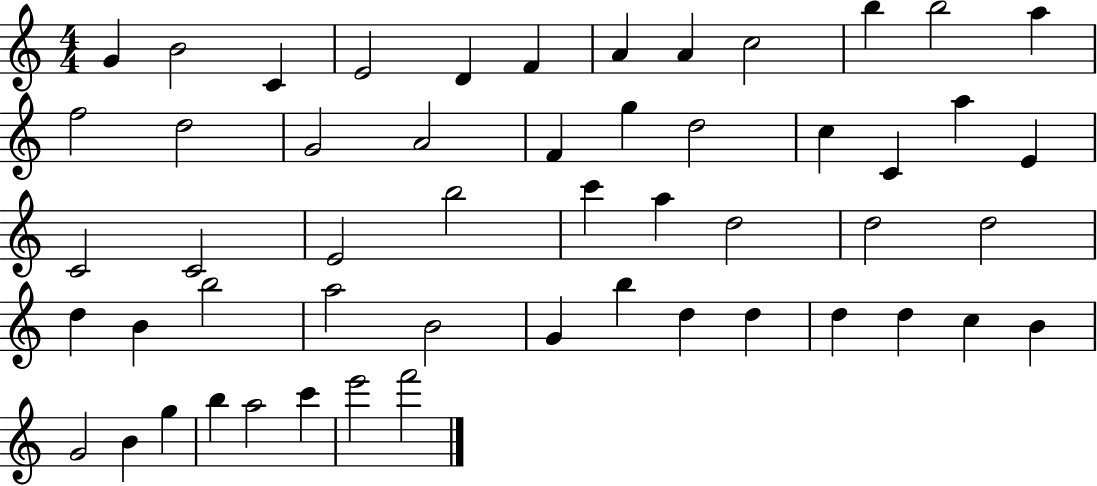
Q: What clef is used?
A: treble